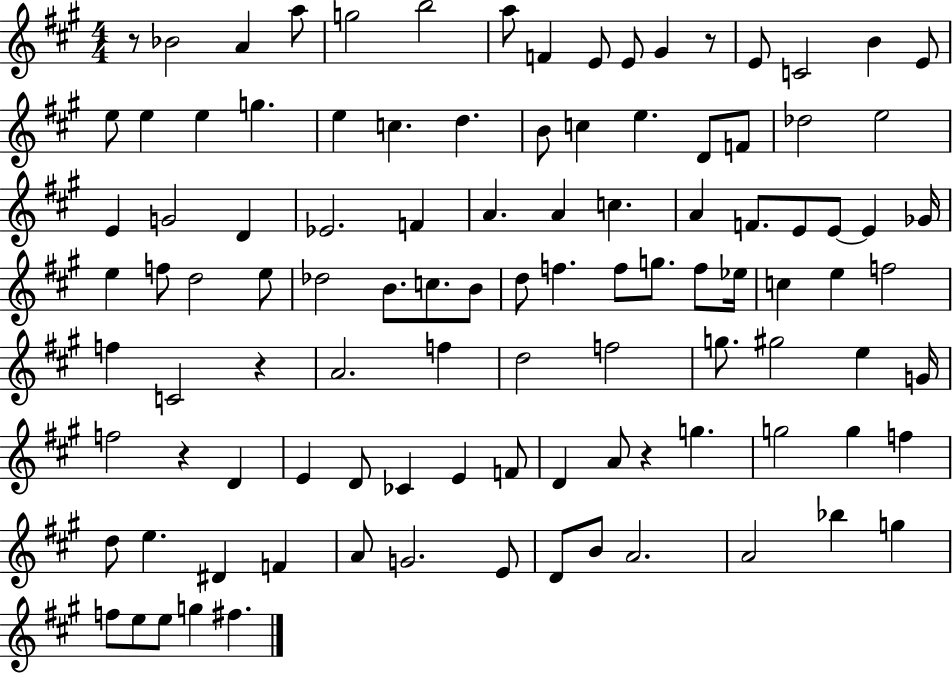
{
  \clef treble
  \numericTimeSignature
  \time 4/4
  \key a \major
  r8 bes'2 a'4 a''8 | g''2 b''2 | a''8 f'4 e'8 e'8 gis'4 r8 | e'8 c'2 b'4 e'8 | \break e''8 e''4 e''4 g''4. | e''4 c''4. d''4. | b'8 c''4 e''4. d'8 f'8 | des''2 e''2 | \break e'4 g'2 d'4 | ees'2. f'4 | a'4. a'4 c''4. | a'4 f'8. e'8 e'8~ e'4 ges'16 | \break e''4 f''8 d''2 e''8 | des''2 b'8. c''8. b'8 | d''8 f''4. f''8 g''8. f''8 ees''16 | c''4 e''4 f''2 | \break f''4 c'2 r4 | a'2. f''4 | d''2 f''2 | g''8. gis''2 e''4 g'16 | \break f''2 r4 d'4 | e'4 d'8 ces'4 e'4 f'8 | d'4 a'8 r4 g''4. | g''2 g''4 f''4 | \break d''8 e''4. dis'4 f'4 | a'8 g'2. e'8 | d'8 b'8 a'2. | a'2 bes''4 g''4 | \break f''8 e''8 e''8 g''4 fis''4. | \bar "|."
}